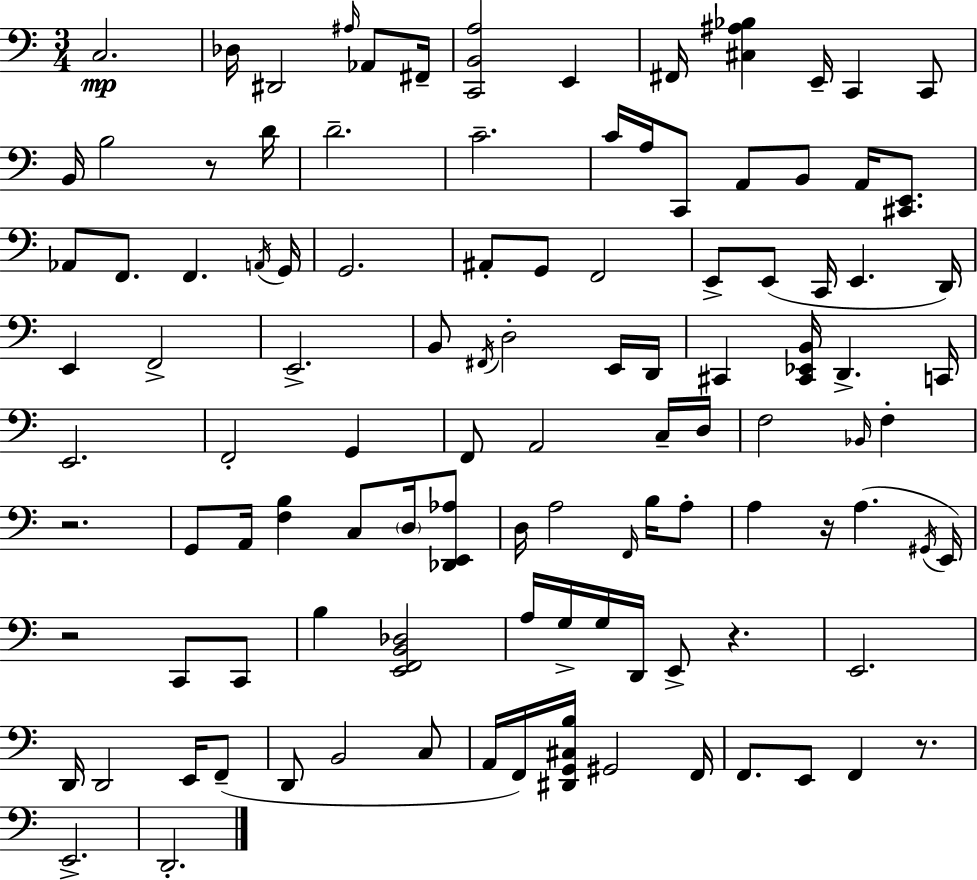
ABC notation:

X:1
T:
M:3/4
L:1/8
K:Am clef=bass
!mp!C,6 | _D,/2 ^D,,4 {^A,/2} _A,, !tenuto!^F,,/2 | [C,,B,,A,]4 E,,2 | ^F,,/2 [^C,^A,_B,]2 !tenuto!E,,/2 =C,,2 =C,, |
B,,/2 B,4 z D/2 | !tenuto!D6 | !tenuto!C6 | C/2 A,/2 C,, A,, B,, A,,/2 [^C,,E,,]3/2 |
_A,, F,,3/2 F,,3 {/=A,,/2} G,,/2 | G,,6 | .^A,, G,, F,,4 | !accent!E,, (E,, C,,/2 E,,3 D,,/2) |
E,,2 !accent!F,,4 | !accent!E,,6 | B,, {/^F,,/2} .D,4 E,,/2 D,,/2 | ^C,,2 [^C,,_E,,B,,]/2 !accent!D,,3 =C,,/2 |
E,,6 | .F,,4 G,,2 | F,, A,,4 !tenuto!C,/2 D,/2 | F,4 {_B,,/2} .F,2 |
z6 | G,, A,,/2 [F,B,]2 C, D,/2 [_D,,E,,_A,] | D,/2 A,4 {F,,/2} B,/2 .A, | A,2 z/2 (A,3 {/^G,,/2} E,,/2) |
z4 C,, C,, | B,2 [E,,F,,B,,_D,]4 | A,/2 !accent!G,/2 G,/2 D,,/2 !accent!E,, z3 | E,,6 |
D,,/2 D,,4 E,,/2 (!tenuto!F,, | D,, B,,4 C, | A,,/2 F,,/2) [^D,,G,,^C,B,]/2 ^G,,4 F,,/2 | F,,3/2 E,, F,,2 z3/2 |
!accent!E,,6 | .D,,6 |]